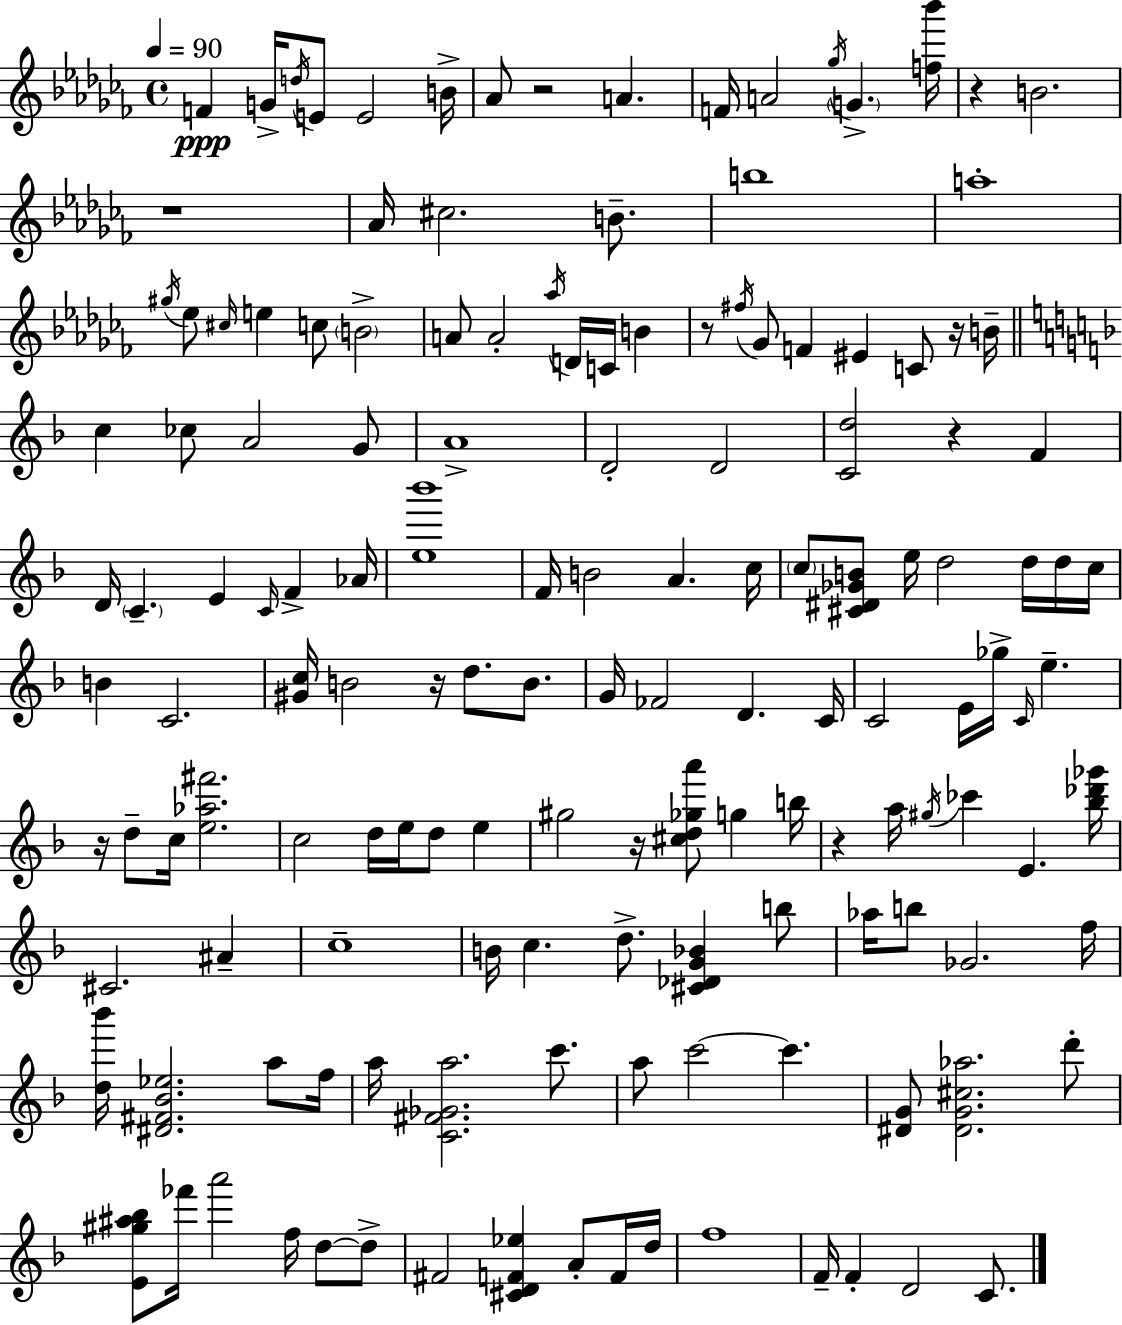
F4/q G4/s {D5/s} E4/e E4/h B4/s Ab4/e R/h A4/q. F4/s A4/h {Gb5/s} G4/q. [F5,Bb6]/s R/q B4/h. R/w Ab4/s C#5/h. B4/e. B5/w A5/w {G#5/s} Eb5/e {C#5/s} E5/q C5/e B4/h A4/e A4/h {Ab5/s} D4/s C4/s B4/q R/e {F#5/s} Gb4/e F4/q E#4/q C4/e R/s B4/s C5/q Cb5/e A4/h G4/e A4/w D4/h D4/h [C4,D5]/h R/q F4/q D4/s C4/q. E4/q {C4/s} F4/q Ab4/s [E5,Bb6]/w F4/s B4/h A4/q. C5/s C5/e [C#4,D#4,Gb4,B4]/e E5/s D5/h D5/s D5/s C5/s B4/q C4/h. [G#4,C5]/s B4/h R/s D5/e. B4/e. G4/s Fb4/h D4/q. C4/s C4/h E4/s Gb5/s {C4/s} E5/q. R/s D5/e C5/s [E5,Ab5,F#6]/h. C5/h D5/s E5/s D5/e E5/q G#5/h R/s [C#5,D5,Gb5,A6]/e G5/q B5/s R/q A5/s {G#5/s} Cb6/q E4/q. [Bb5,Db6,Gb6]/s C#4/h. A#4/q C5/w B4/s C5/q. D5/e. [C#4,Db4,G4,Bb4]/q B5/e Ab5/s B5/e Gb4/h. F5/s [D5,Bb6]/s [D#4,F#4,Bb4,Eb5]/h. A5/e F5/s A5/s [C4,F#4,Gb4,A5]/h. C6/e. A5/e C6/h C6/q. [D#4,G4]/e [D#4,G4,C#5,Ab5]/h. D6/e [E4,G#5,A#5,Bb5]/e Fb6/s A6/h F5/s D5/e D5/e F#4/h [C#4,D4,F4,Eb5]/q A4/e F4/s D5/s F5/w F4/s F4/q D4/h C4/e.